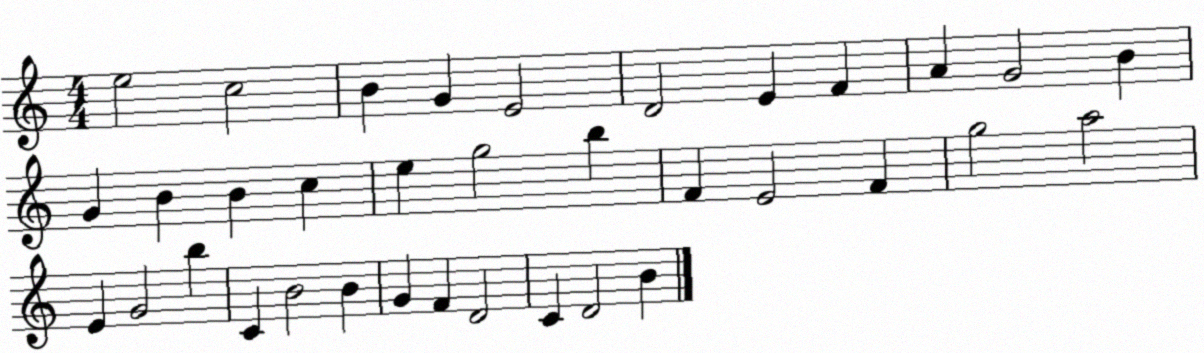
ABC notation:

X:1
T:
M:4/4
L:1/8
K:C
e4 c4 | B2 G2 E4 | D4 E2 F2 | A2 G4 B2 |
G2 B2 B2 c2 | e2 g4 b2 | F2 E4 F2 | g4 a4 |
E2 G4 b2 | C2 B4 B2 | G2 F2 D4 | C2 D4 B2 |]